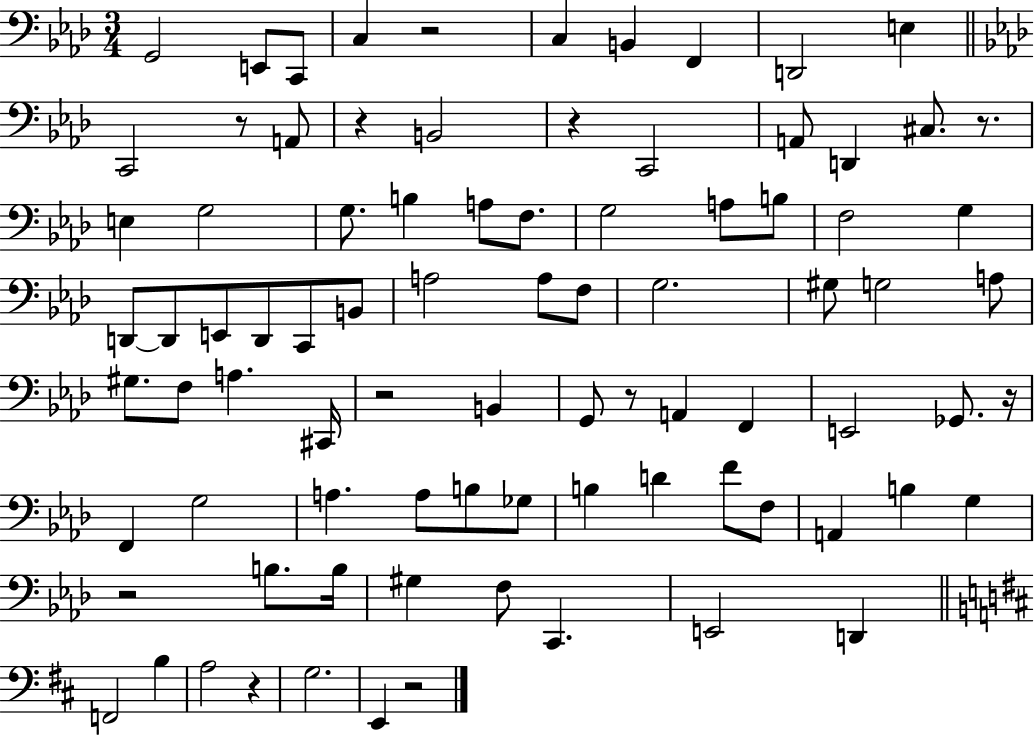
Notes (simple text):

G2/h E2/e C2/e C3/q R/h C3/q B2/q F2/q D2/h E3/q C2/h R/e A2/e R/q B2/h R/q C2/h A2/e D2/q C#3/e. R/e. E3/q G3/h G3/e. B3/q A3/e F3/e. G3/h A3/e B3/e F3/h G3/q D2/e D2/e E2/e D2/e C2/e B2/e A3/h A3/e F3/e G3/h. G#3/e G3/h A3/e G#3/e. F3/e A3/q. C#2/s R/h B2/q G2/e R/e A2/q F2/q E2/h Gb2/e. R/s F2/q G3/h A3/q. A3/e B3/e Gb3/e B3/q D4/q F4/e F3/e A2/q B3/q G3/q R/h B3/e. B3/s G#3/q F3/e C2/q. E2/h D2/q F2/h B3/q A3/h R/q G3/h. E2/q R/h